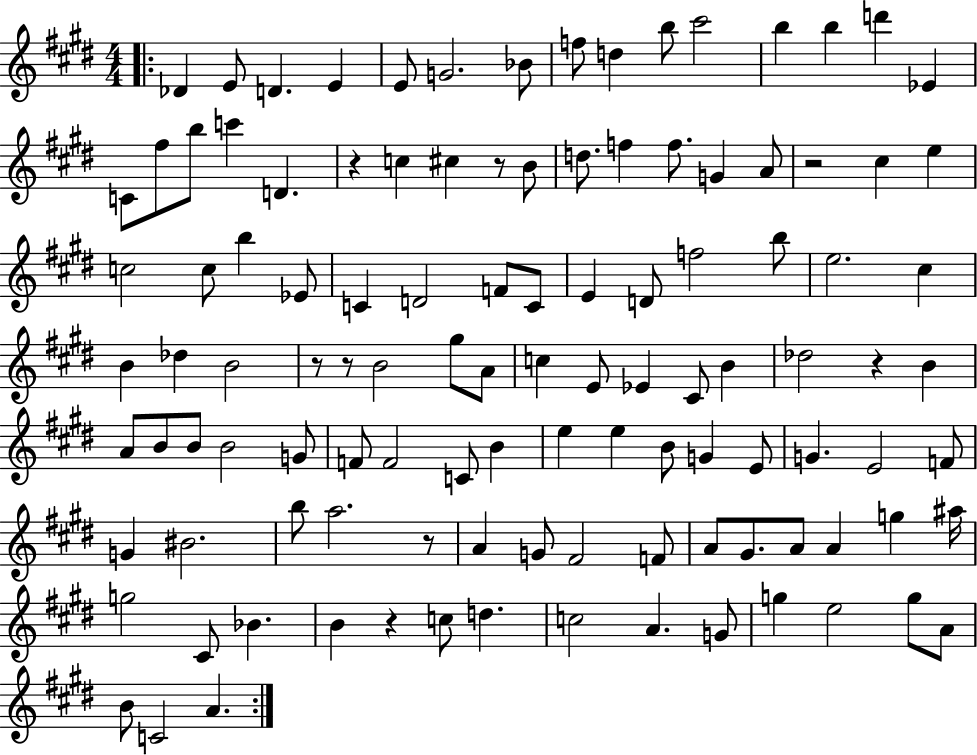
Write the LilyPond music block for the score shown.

{
  \clef treble
  \numericTimeSignature
  \time 4/4
  \key e \major
  \repeat volta 2 { \bar ".|:" des'4 e'8 d'4. e'4 | e'8 g'2. bes'8 | f''8 d''4 b''8 cis'''2 | b''4 b''4 d'''4 ees'4 | \break c'8 fis''8 b''8 c'''4 d'4. | r4 c''4 cis''4 r8 b'8 | d''8. f''4 f''8. g'4 a'8 | r2 cis''4 e''4 | \break c''2 c''8 b''4 ees'8 | c'4 d'2 f'8 c'8 | e'4 d'8 f''2 b''8 | e''2. cis''4 | \break b'4 des''4 b'2 | r8 r8 b'2 gis''8 a'8 | c''4 e'8 ees'4 cis'8 b'4 | des''2 r4 b'4 | \break a'8 b'8 b'8 b'2 g'8 | f'8 f'2 c'8 b'4 | e''4 e''4 b'8 g'4 e'8 | g'4. e'2 f'8 | \break g'4 bis'2. | b''8 a''2. r8 | a'4 g'8 fis'2 f'8 | a'8 gis'8. a'8 a'4 g''4 ais''16 | \break g''2 cis'8 bes'4. | b'4 r4 c''8 d''4. | c''2 a'4. g'8 | g''4 e''2 g''8 a'8 | \break b'8 c'2 a'4. | }
}